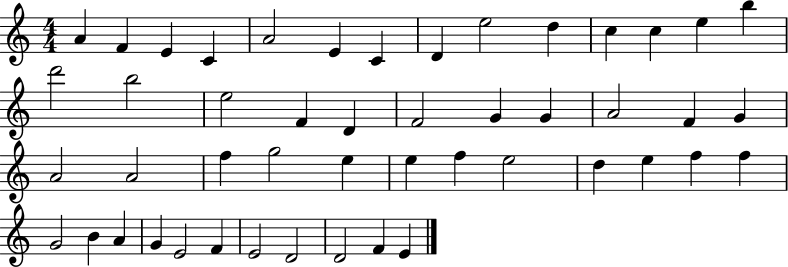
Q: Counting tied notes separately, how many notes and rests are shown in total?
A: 48